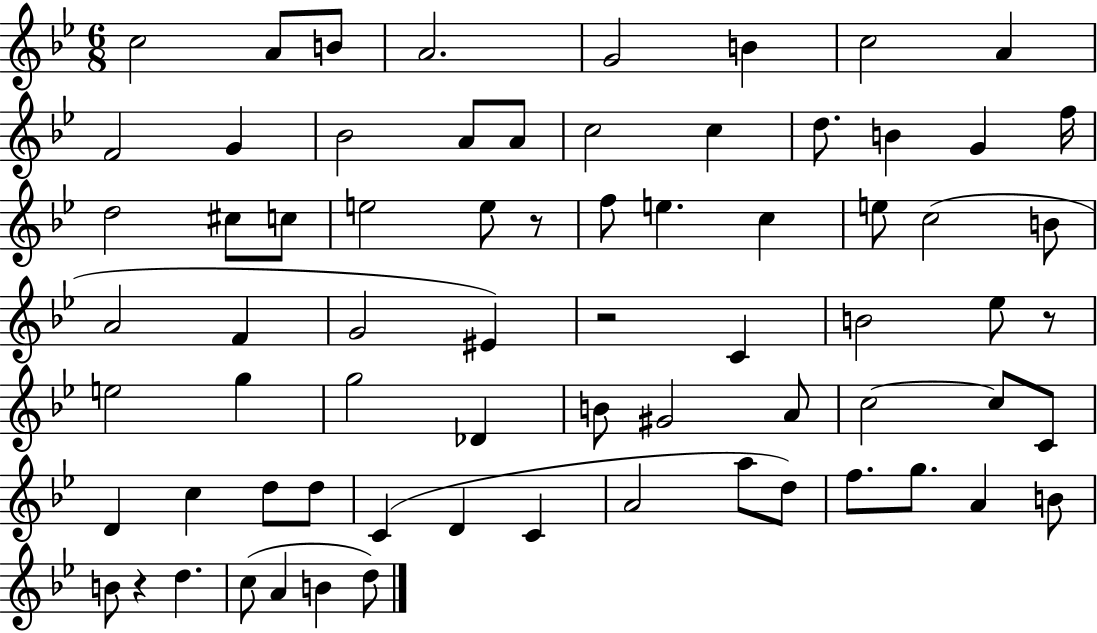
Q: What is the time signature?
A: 6/8